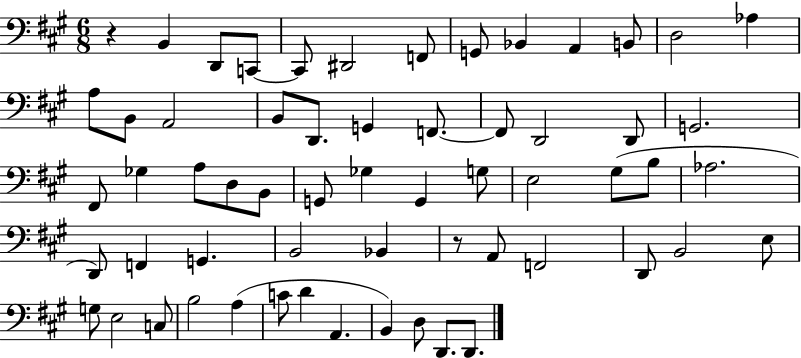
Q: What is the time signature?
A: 6/8